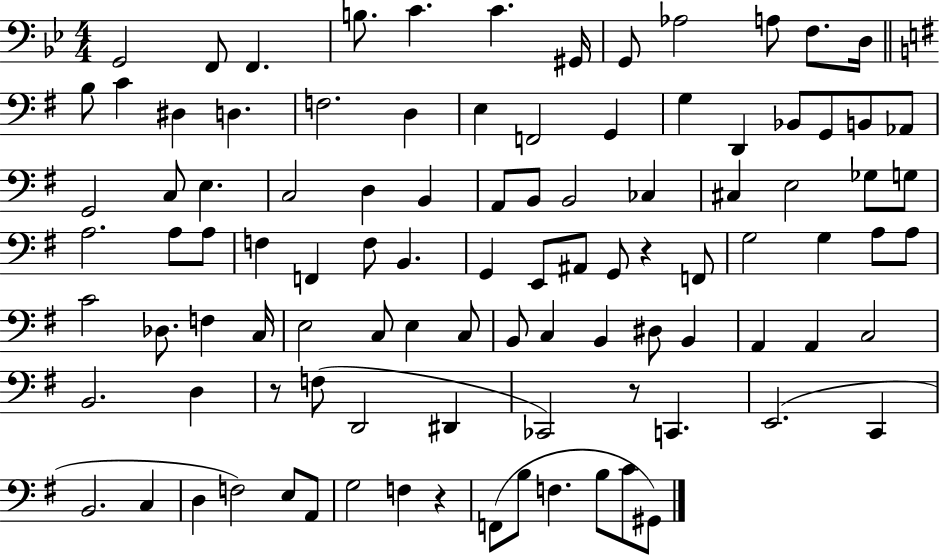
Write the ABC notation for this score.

X:1
T:
M:4/4
L:1/8
K:Bb clef=bass
G,,4 F,, F,,3 | =B,3/2 C3 C3 ^G,,/2 | G,, _A,4 =A, F,3/2 D,/2 ||
K:G clef=bass
B, C2 ^D,2 =D,3 | =F,6 D,2 | E,2 =F,,4 G,,2 | G,2 D,,2 _B,, G,, =B,, _A,, |
G,,4 C, E,3 | C,4 D,2 B,,2 | A,, B,, B,,4 _C,2 | ^C,2 E,4 _G, =G, |
A,6 A, A, | =F,2 =F,,2 =F, B,,3 | G,,2 E,, ^A,, G,, z2 =F,, | G,4 G,2 A, A, |
C4 _D,3/2 =F,2 C,/2 | E,4 C, E,2 C, | B,, C,2 B,,2 ^D, B,,2 | A,,2 A,,2 C,4 |
B,,6 D,2 | z (=F, D,,4 ^D,,2 | _C,,4) z =C,,3 | (E,,6 C,,2 |
B,,6 C,2 | D,2 =F,4) E, A,, | G,4 =F,2 z2 | (=F,, B, =F,3 B, C ^G,,) |]